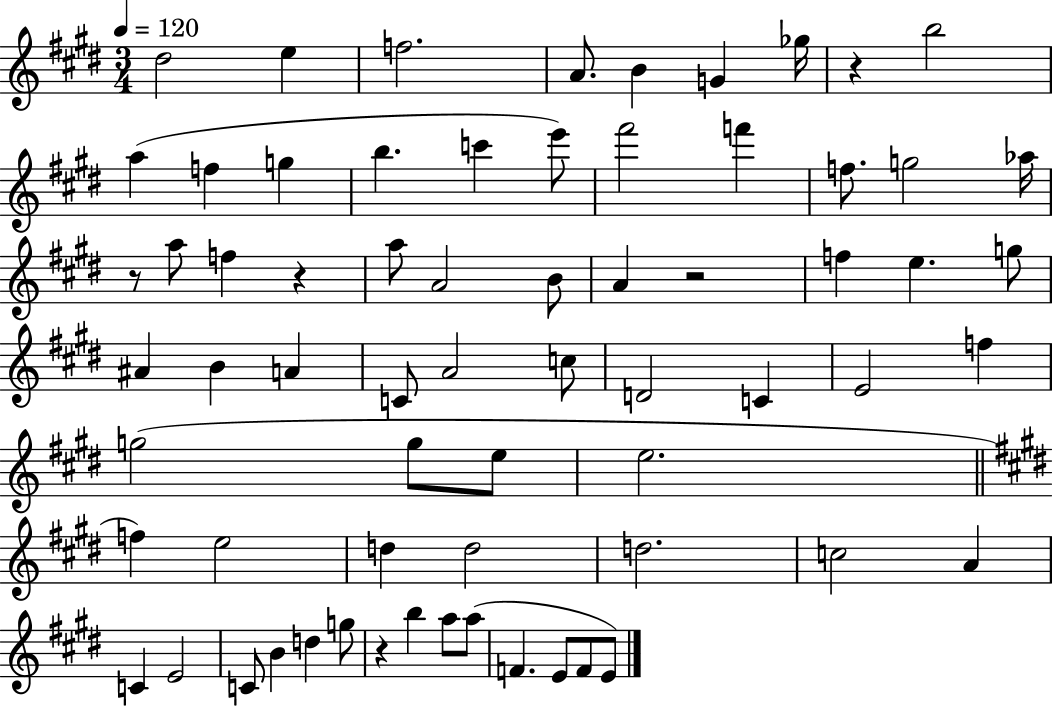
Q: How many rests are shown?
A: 5